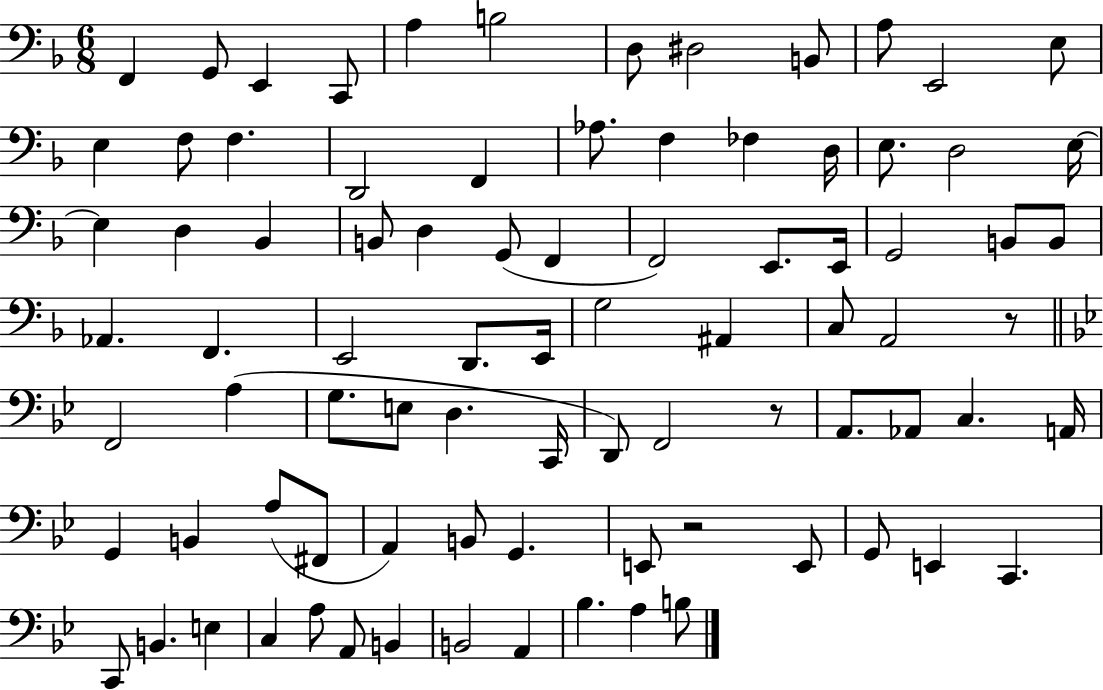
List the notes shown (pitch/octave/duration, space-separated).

F2/q G2/e E2/q C2/e A3/q B3/h D3/e D#3/h B2/e A3/e E2/h E3/e E3/q F3/e F3/q. D2/h F2/q Ab3/e. F3/q Fb3/q D3/s E3/e. D3/h E3/s E3/q D3/q Bb2/q B2/e D3/q G2/e F2/q F2/h E2/e. E2/s G2/h B2/e B2/e Ab2/q. F2/q. E2/h D2/e. E2/s G3/h A#2/q C3/e A2/h R/e F2/h A3/q G3/e. E3/e D3/q. C2/s D2/e F2/h R/e A2/e. Ab2/e C3/q. A2/s G2/q B2/q A3/e F#2/e A2/q B2/e G2/q. E2/e R/h E2/e G2/e E2/q C2/q. C2/e B2/q. E3/q C3/q A3/e A2/e B2/q B2/h A2/q Bb3/q. A3/q B3/e